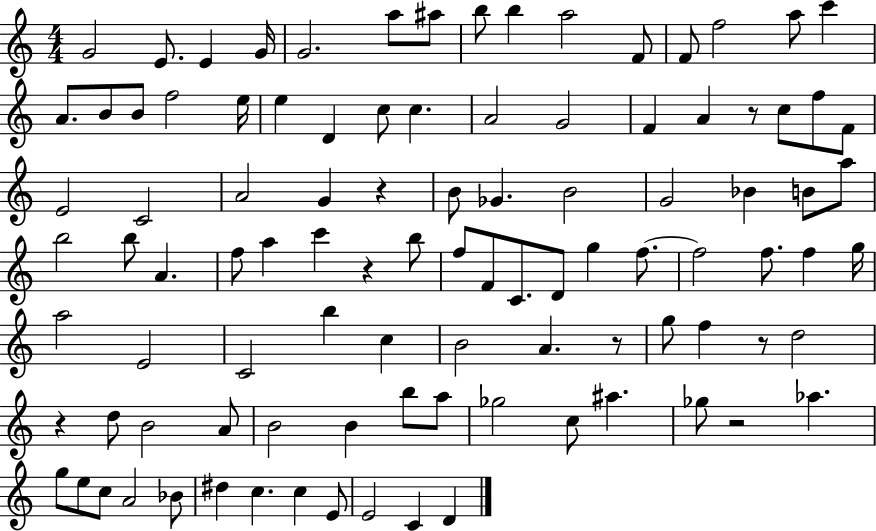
{
  \clef treble
  \numericTimeSignature
  \time 4/4
  \key c \major
  g'2 e'8. e'4 g'16 | g'2. a''8 ais''8 | b''8 b''4 a''2 f'8 | f'8 f''2 a''8 c'''4 | \break a'8. b'8 b'8 f''2 e''16 | e''4 d'4 c''8 c''4. | a'2 g'2 | f'4 a'4 r8 c''8 f''8 f'8 | \break e'2 c'2 | a'2 g'4 r4 | b'8 ges'4. b'2 | g'2 bes'4 b'8 a''8 | \break b''2 b''8 a'4. | f''8 a''4 c'''4 r4 b''8 | f''8 f'8 c'8. d'8 g''4 f''8.~ | f''2 f''8. f''4 g''16 | \break a''2 e'2 | c'2 b''4 c''4 | b'2 a'4. r8 | g''8 f''4 r8 d''2 | \break r4 d''8 b'2 a'8 | b'2 b'4 b''8 a''8 | ges''2 c''8 ais''4. | ges''8 r2 aes''4. | \break g''8 e''8 c''8 a'2 bes'8 | dis''4 c''4. c''4 e'8 | e'2 c'4 d'4 | \bar "|."
}